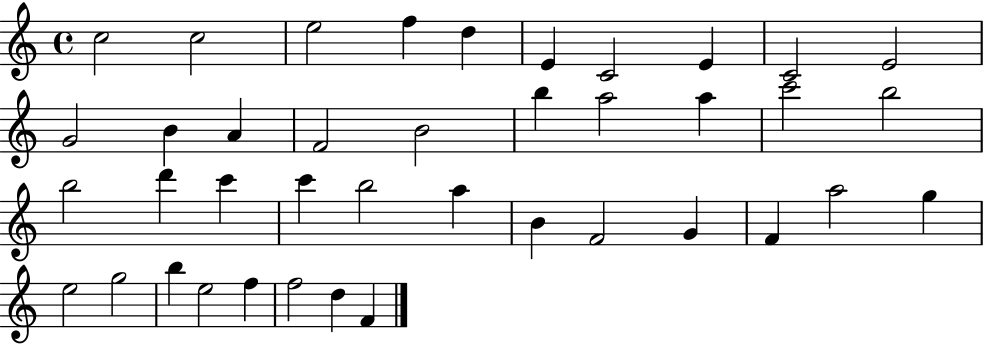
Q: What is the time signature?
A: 4/4